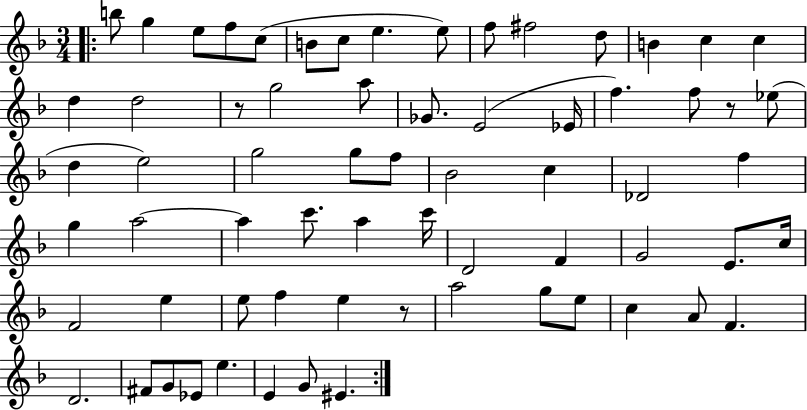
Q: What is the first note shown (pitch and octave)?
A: B5